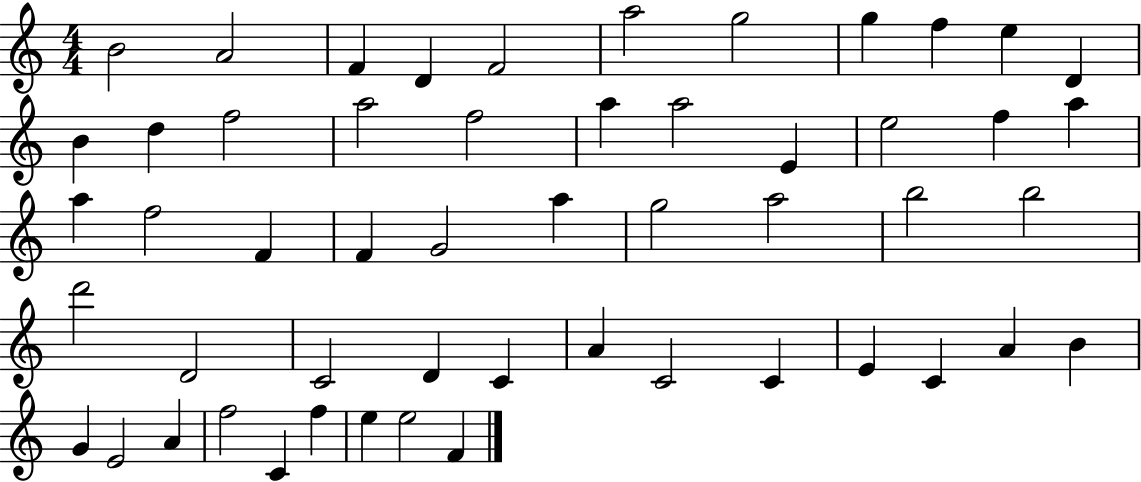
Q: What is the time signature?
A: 4/4